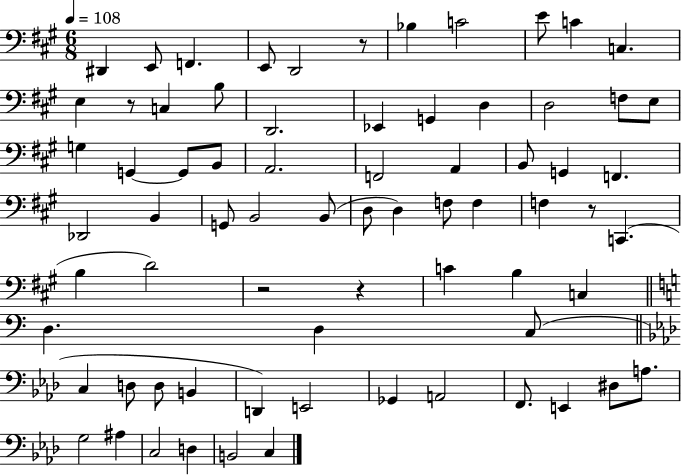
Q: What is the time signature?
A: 6/8